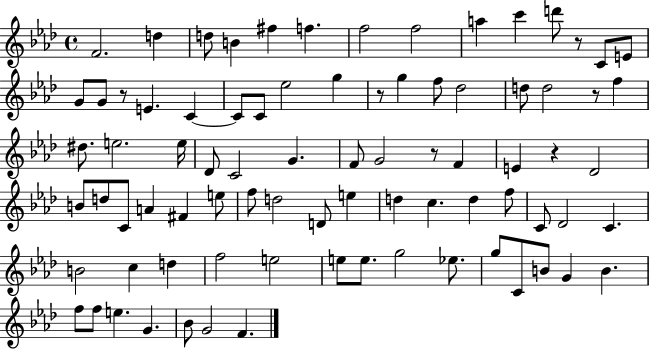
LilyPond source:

{
  \clef treble
  \time 4/4
  \defaultTimeSignature
  \key aes \major
  f'2. d''4 | d''8 b'4 fis''4 f''4. | f''2 f''2 | a''4 c'''4 d'''8 r8 c'8 e'8 | \break g'8 g'8 r8 e'4. c'4~ | c'8 c'8 ees''2 g''4 | r8 g''4 f''8 des''2 | d''8 d''2 r8 f''4 | \break dis''8. e''2. e''16 | des'8 c'2 g'4. | f'8 g'2 r8 f'4 | e'4 r4 des'2 | \break b'8 d''8 c'8 a'4 fis'4 e''8 | f''8 d''2 d'8 e''4 | d''4 c''4. d''4 f''8 | c'8 des'2 c'4. | \break b'2 c''4 d''4 | f''2 e''2 | e''8 e''8. g''2 ees''8. | g''8 c'8 b'8 g'4 b'4. | \break f''8 f''8 e''4. g'4. | bes'8 g'2 f'4. | \bar "|."
}